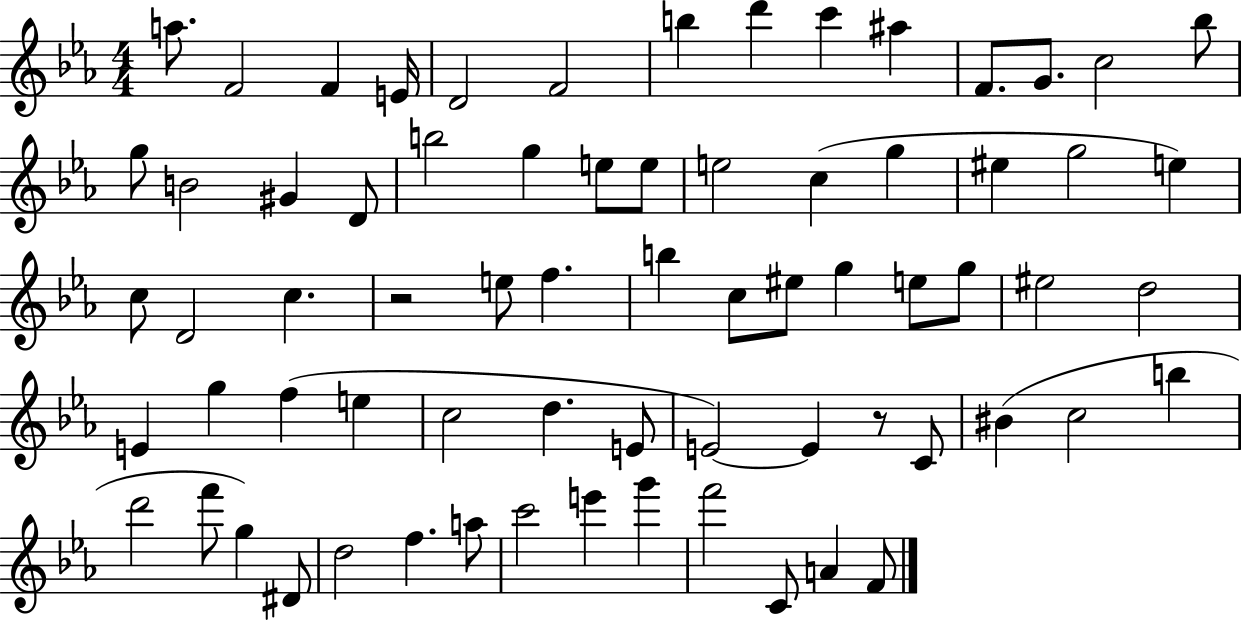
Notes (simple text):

A5/e. F4/h F4/q E4/s D4/h F4/h B5/q D6/q C6/q A#5/q F4/e. G4/e. C5/h Bb5/e G5/e B4/h G#4/q D4/e B5/h G5/q E5/e E5/e E5/h C5/q G5/q E#5/q G5/h E5/q C5/e D4/h C5/q. R/h E5/e F5/q. B5/q C5/e E#5/e G5/q E5/e G5/e E#5/h D5/h E4/q G5/q F5/q E5/q C5/h D5/q. E4/e E4/h E4/q R/e C4/e B#4/q C5/h B5/q D6/h F6/e G5/q D#4/e D5/h F5/q. A5/e C6/h E6/q G6/q F6/h C4/e A4/q F4/e